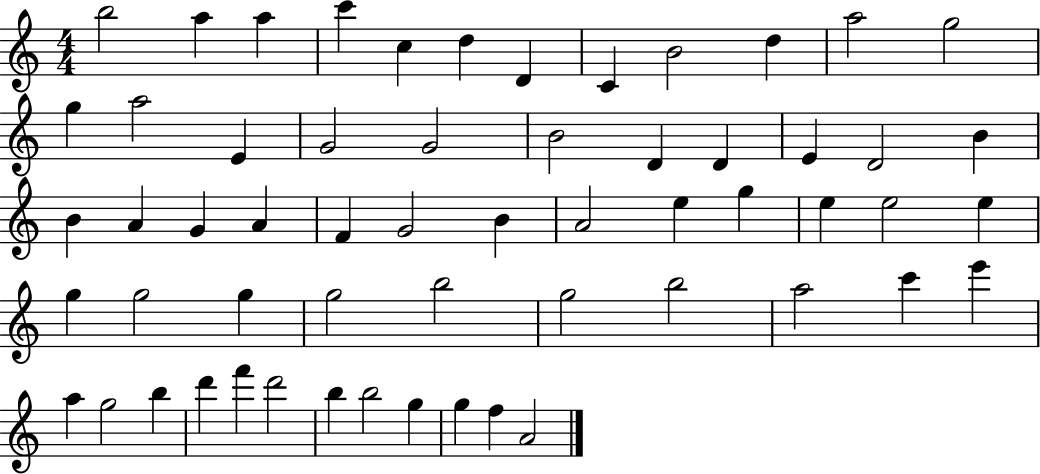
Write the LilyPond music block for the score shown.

{
  \clef treble
  \numericTimeSignature
  \time 4/4
  \key c \major
  b''2 a''4 a''4 | c'''4 c''4 d''4 d'4 | c'4 b'2 d''4 | a''2 g''2 | \break g''4 a''2 e'4 | g'2 g'2 | b'2 d'4 d'4 | e'4 d'2 b'4 | \break b'4 a'4 g'4 a'4 | f'4 g'2 b'4 | a'2 e''4 g''4 | e''4 e''2 e''4 | \break g''4 g''2 g''4 | g''2 b''2 | g''2 b''2 | a''2 c'''4 e'''4 | \break a''4 g''2 b''4 | d'''4 f'''4 d'''2 | b''4 b''2 g''4 | g''4 f''4 a'2 | \break \bar "|."
}